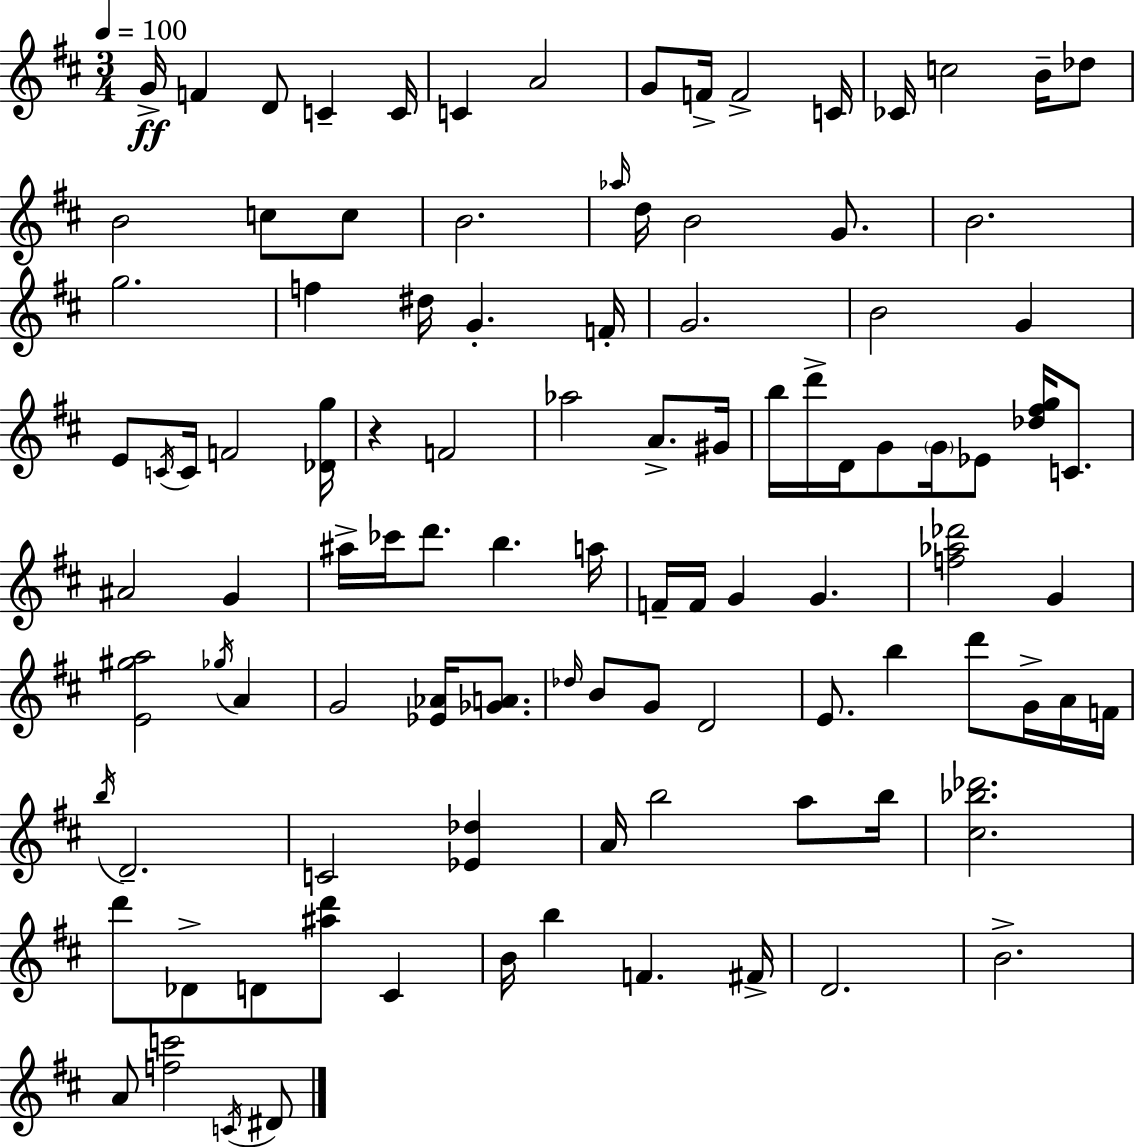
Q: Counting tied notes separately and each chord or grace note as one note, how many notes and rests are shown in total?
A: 103